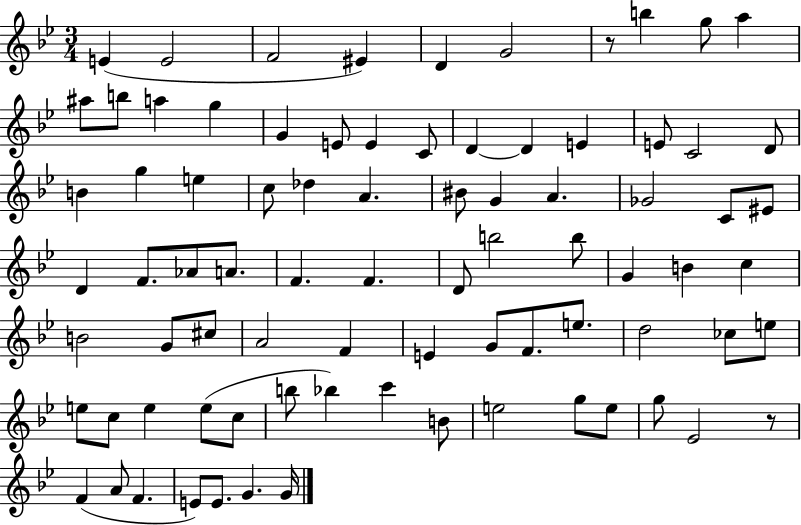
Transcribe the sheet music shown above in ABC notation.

X:1
T:
M:3/4
L:1/8
K:Bb
(=E2 =E4 | F4 ^E2) | D2 G4 | z =b2 g a2 |
^a =b =a2 g2 | G2 =E =E2 C | D2- D2 =E2 | =E C4 D |
=B2 g2 =e2 | c _d2 A3 | ^B G2 A3 | _G4 C ^E |
D2 F3/2 _A =A3/2 | F3 F3 | D =b4 =b | G2 =B2 c2 |
=B4 G ^c | A4 F2 | =E2 G F3/2 =e3/2 | d4 _c =e |
=e c =e2 (=e c | =b _b2) c'2 =B | =e4 g =e | g E4 z |
(F2 A F3 | =E) =E3/2 G3 G/2 |]